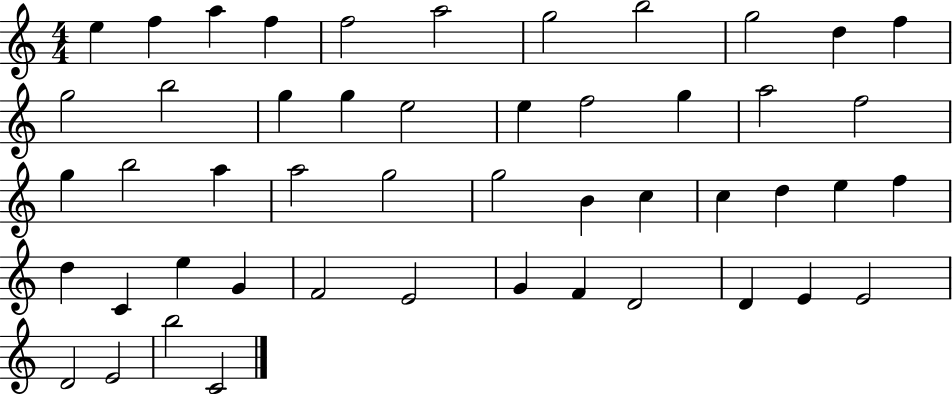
X:1
T:
M:4/4
L:1/8
K:C
e2 f2 a2 f2 | f4 a4 | g4 b4 | g4 d2 f2 |
g4 b4 | g2 g2 e4 | e2 f4 g2 | a4 f4 |
g2 b4 a2 | a4 g4 | g4 B2 c2 | c2 d2 e2 f2 |
d2 C2 e2 G2 | F4 E4 | G2 F2 D4 | D2 E2 E4 |
D4 E4 | b4 C4 |]